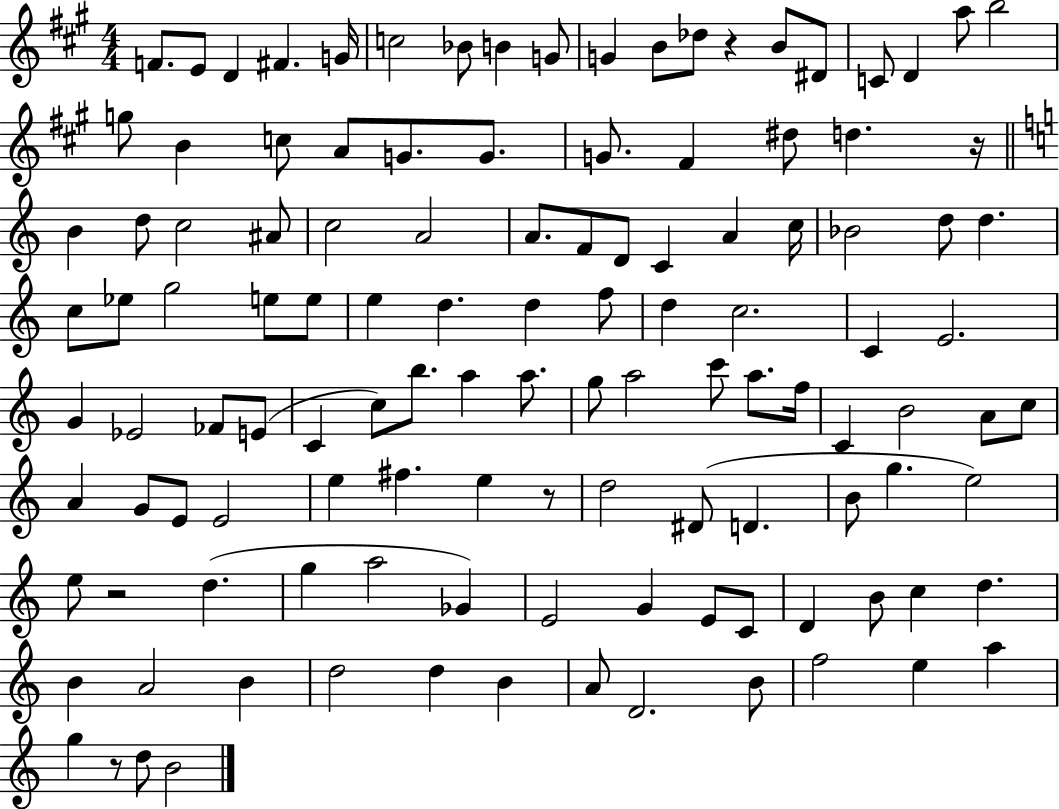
X:1
T:
M:4/4
L:1/8
K:A
=F3/2 E D2 ^F3 =G/2 | =c4 _B =B2 =G | =G2 B _d z2 B ^D | =C D2 a b4 |
=g B2 =c A =G3/2 =G3/2 | =G3/2 F2 ^d =d3 z/2 ||
K:C
B2 d c4 ^A | c4 A4 | A3/2 F D C2 A2 c/2 | _B4 d d3 |
c _e g4 =e =e | e2 d3 d2 f | d2 c6 | C2 E6 |
G2 _E4 _F (=E | C2 c) b3/2 a2 a3/2 | g a4 c' a3/2 f/2 | C2 B4 A c |
A2 G E E4 | e2 ^f3 e2 z | d4 (^D =D3 | B g3 e4) |
e z4 (d3 | g2 a4 _G2) | E4 G2 E C | D2 B c2 d3 |
B2 A4 B2 | d4 d2 B2 | A D6 B | f4 e2 a2 |
g2 z d B4 |]